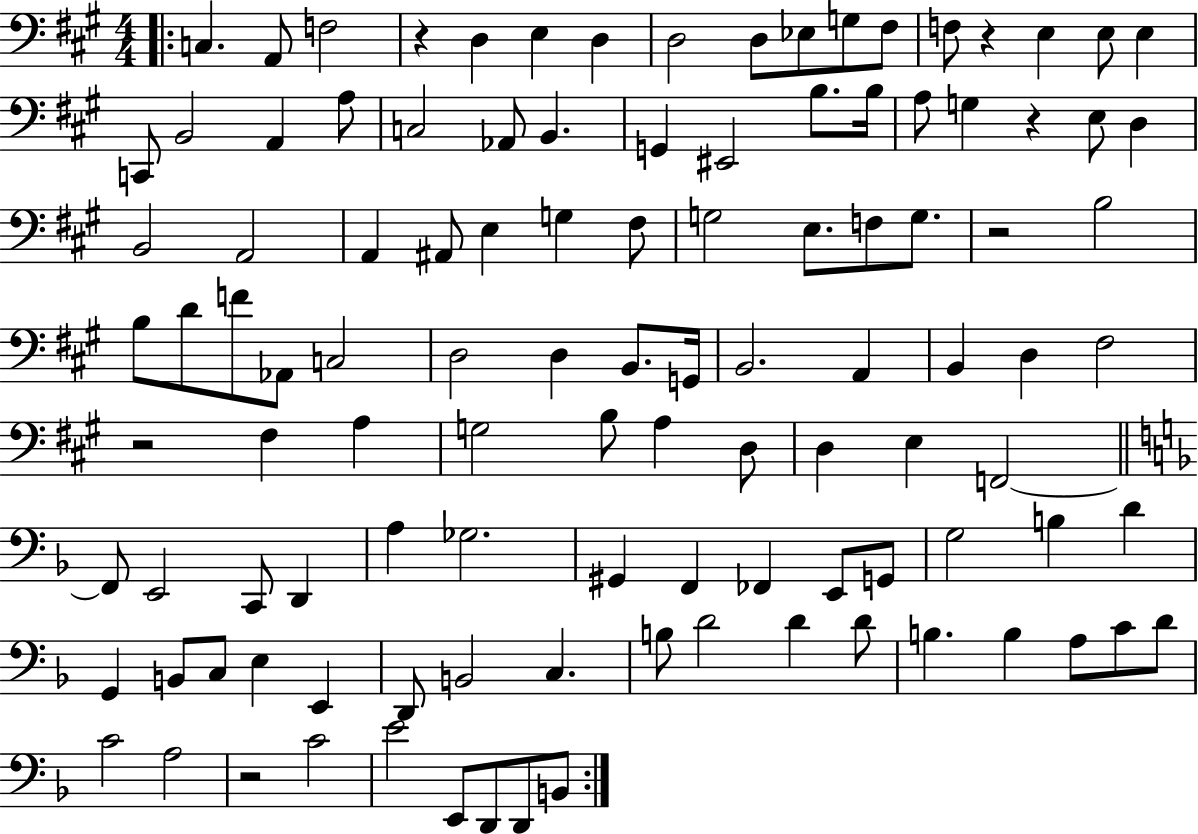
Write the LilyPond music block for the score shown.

{
  \clef bass
  \numericTimeSignature
  \time 4/4
  \key a \major
  \repeat volta 2 { \bar ".|:" c4. a,8 f2 | r4 d4 e4 d4 | d2 d8 ees8 g8 fis8 | f8 r4 e4 e8 e4 | \break c,8 b,2 a,4 a8 | c2 aes,8 b,4. | g,4 eis,2 b8. b16 | a8 g4 r4 e8 d4 | \break b,2 a,2 | a,4 ais,8 e4 g4 fis8 | g2 e8. f8 g8. | r2 b2 | \break b8 d'8 f'8 aes,8 c2 | d2 d4 b,8. g,16 | b,2. a,4 | b,4 d4 fis2 | \break r2 fis4 a4 | g2 b8 a4 d8 | d4 e4 f,2~ | \bar "||" \break \key f \major f,8 e,2 c,8 d,4 | a4 ges2. | gis,4 f,4 fes,4 e,8 g,8 | g2 b4 d'4 | \break g,4 b,8 c8 e4 e,4 | d,8 b,2 c4. | b8 d'2 d'4 d'8 | b4. b4 a8 c'8 d'8 | \break c'2 a2 | r2 c'2 | e'2 e,8 d,8 d,8 b,8 | }
}